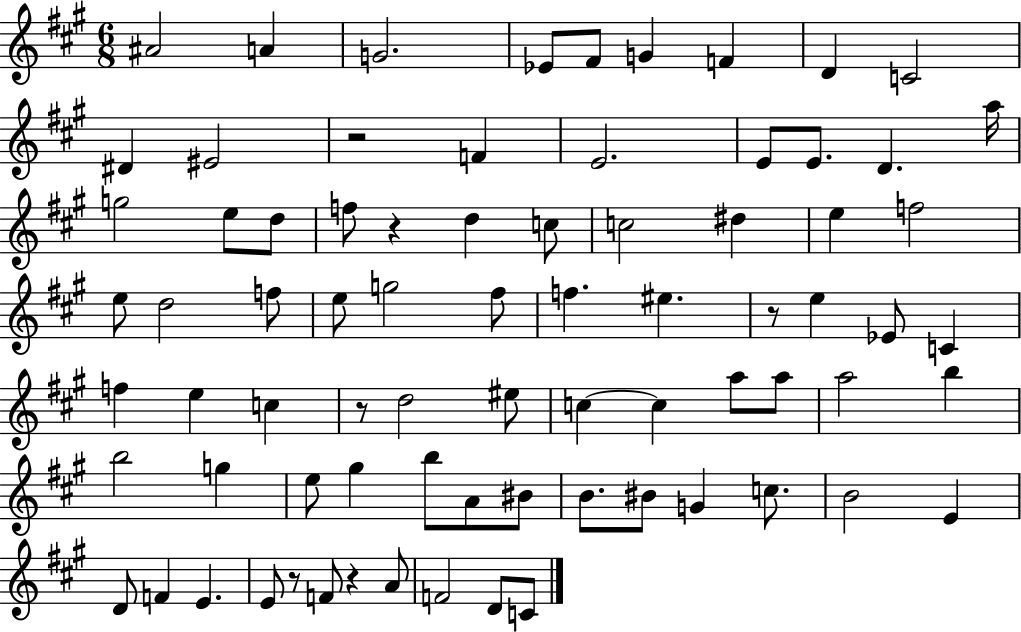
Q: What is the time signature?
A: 6/8